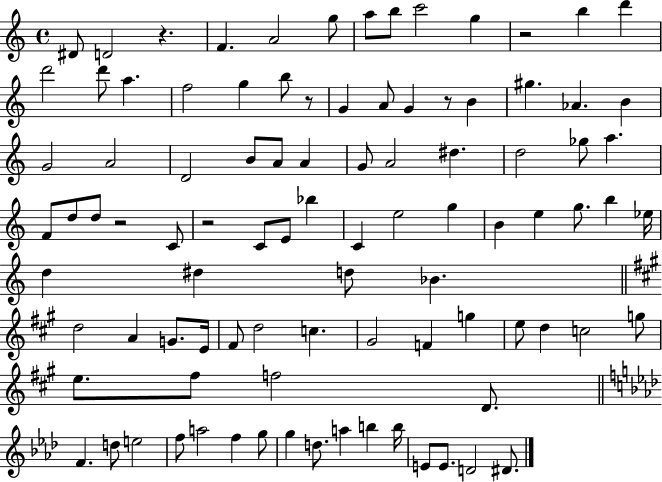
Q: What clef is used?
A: treble